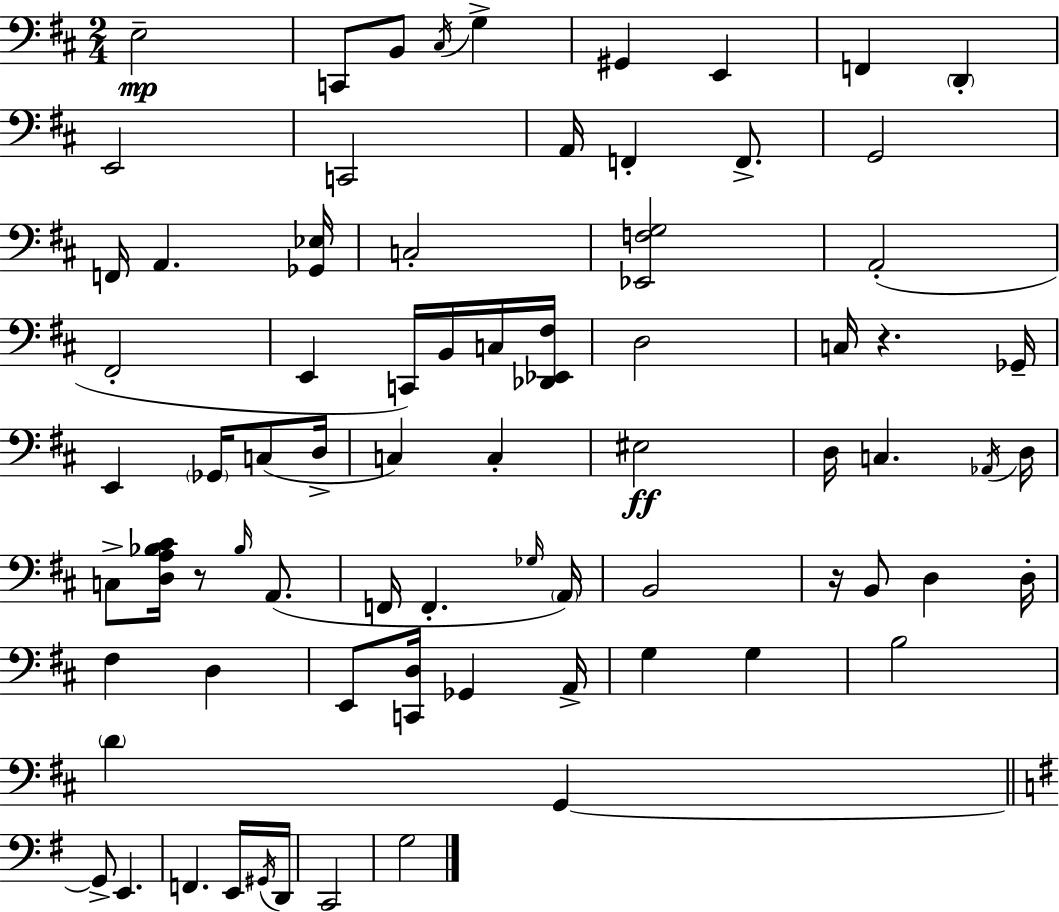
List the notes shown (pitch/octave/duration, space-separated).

E3/h C2/e B2/e {C#3/s} G3/q G#2/q E2/q F2/q D2/q E2/h C2/h A2/s F2/q F2/e. G2/h F2/s A2/q. [Gb2,Eb3]/s C3/h [Eb2,F3,G3]/h A2/h F#2/h E2/q C2/s B2/s C3/s [Db2,Eb2,F#3]/s D3/h C3/s R/q. Gb2/s E2/q Gb2/s C3/e D3/s C3/q C3/q E#3/h D3/s C3/q. {Ab2/s} D3/s C3/e [D3,A3,Bb3,C#4]/s R/e {Bb3/s} A2/e. F2/s F2/q. {Gb3/s} A2/s B2/h R/s B2/e D3/q D3/s F#3/q D3/q E2/e [C2,D3]/s Gb2/q A2/s G3/q G3/q B3/h D4/q G2/q G2/e E2/q. F2/q. E2/s {G#2/s} D2/s C2/h G3/h